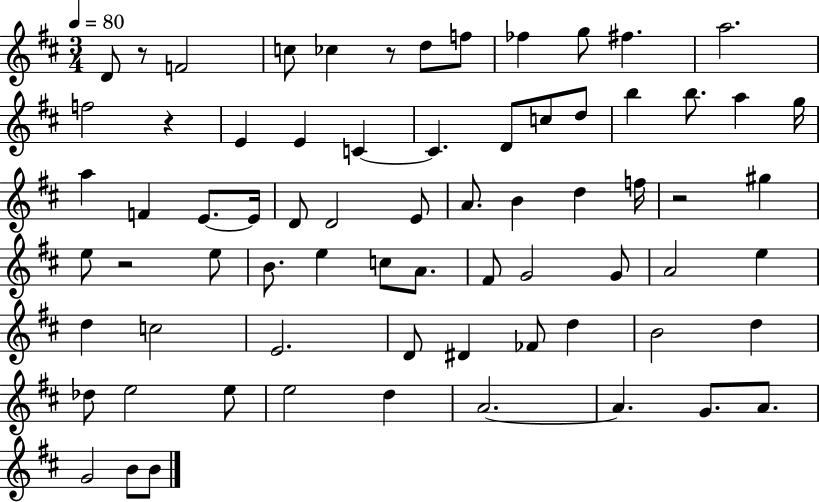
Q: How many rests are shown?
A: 5